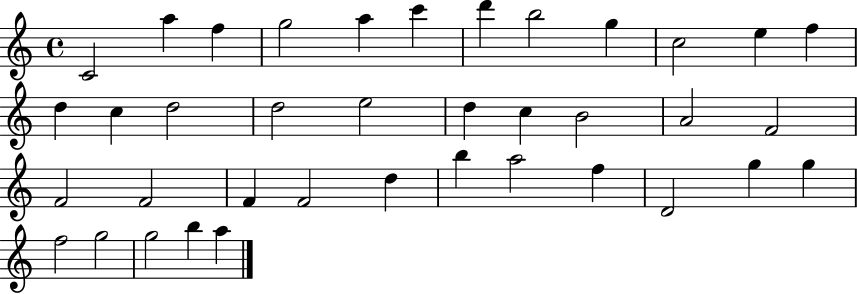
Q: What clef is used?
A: treble